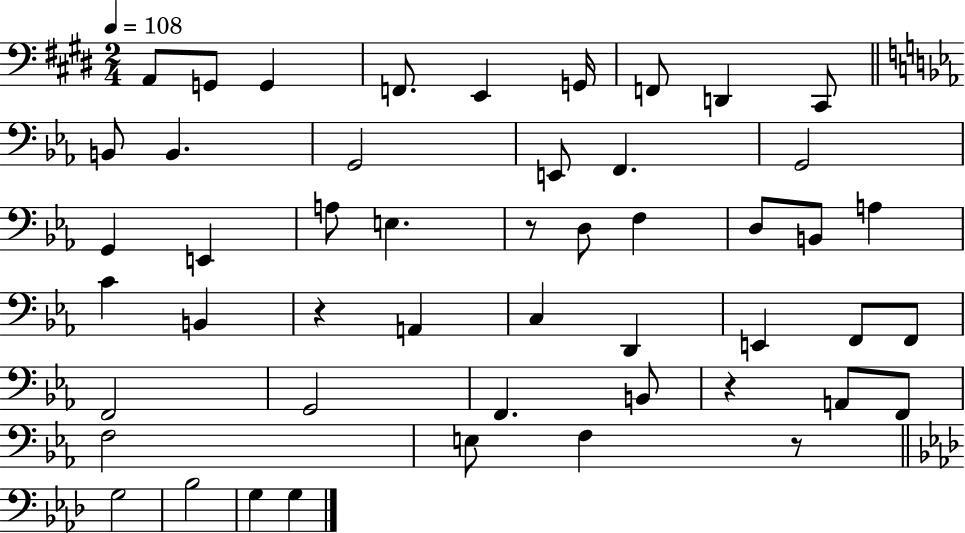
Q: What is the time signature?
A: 2/4